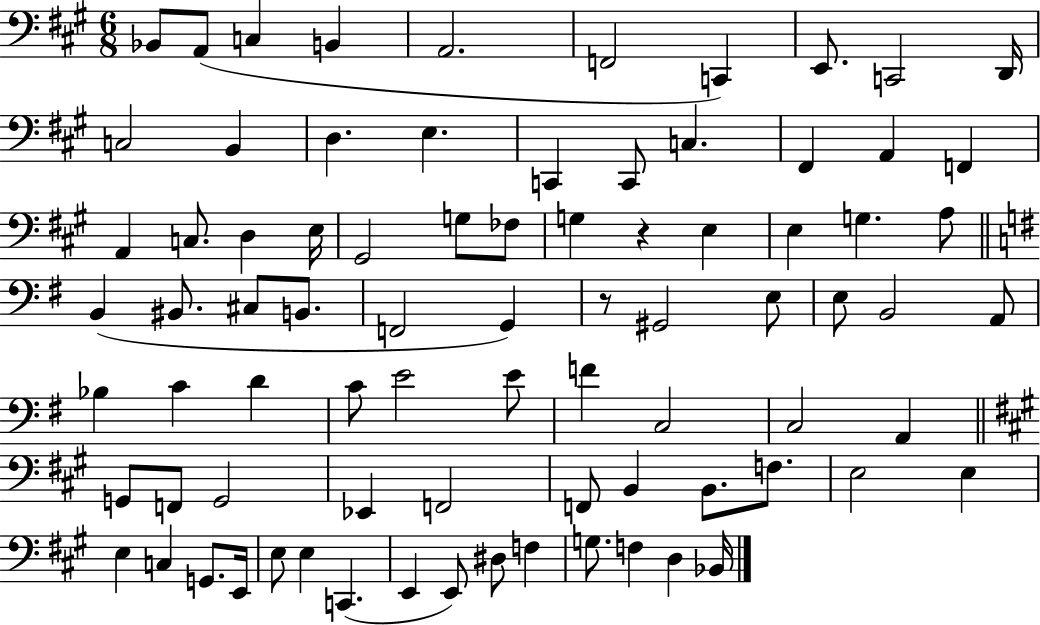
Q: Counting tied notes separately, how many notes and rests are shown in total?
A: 81